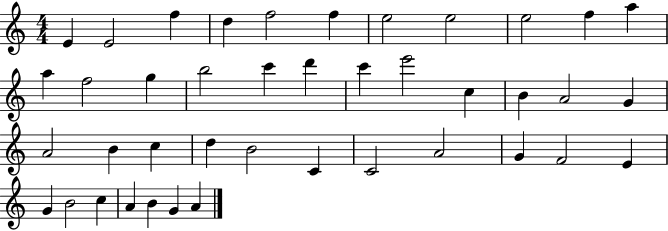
X:1
T:
M:4/4
L:1/8
K:C
E2 E4 f2 | d2 f4 f2 | e4 e4 | e4 f2 a2 |
a2 f4 g2 | b4 c'2 d'2 | c'2 e'4 c2 | B2 A4 G2 |
A4 B2 c2 | d2 B4 C2 | C4 A4 | G2 F4 E2 |
G2 B4 c2 | A2 B2 G2 A2 |]